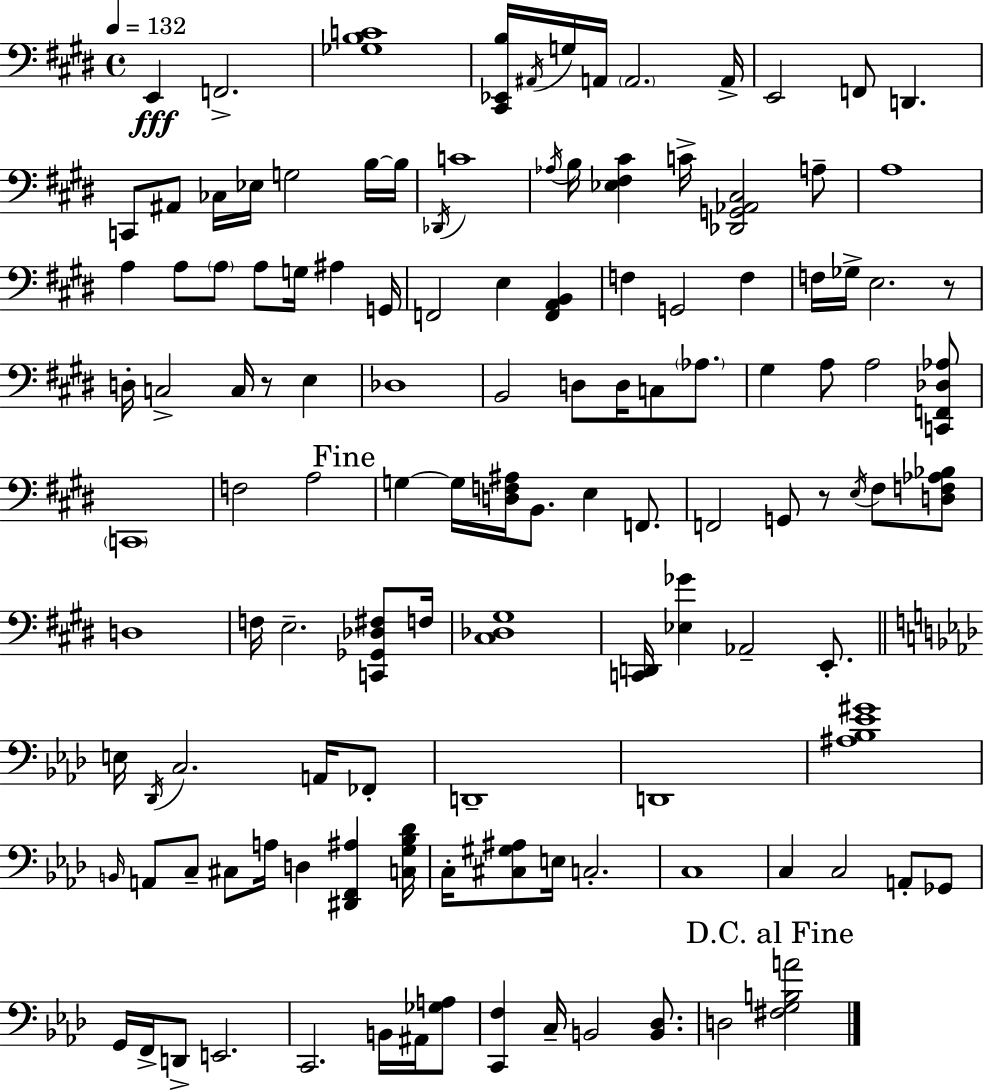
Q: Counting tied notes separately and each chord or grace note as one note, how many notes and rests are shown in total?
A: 124